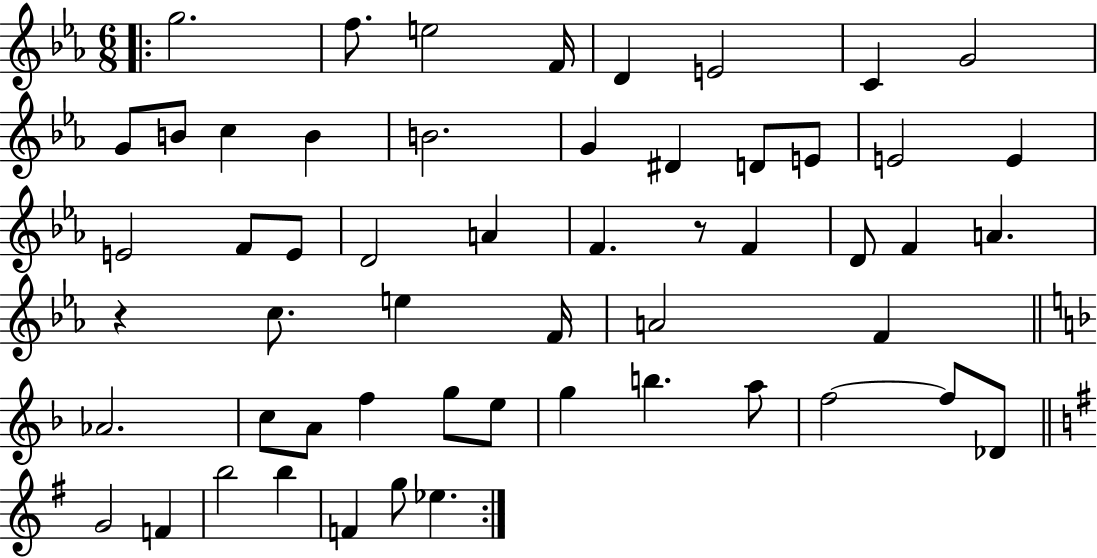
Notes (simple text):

G5/h. F5/e. E5/h F4/s D4/q E4/h C4/q G4/h G4/e B4/e C5/q B4/q B4/h. G4/q D#4/q D4/e E4/e E4/h E4/q E4/h F4/e E4/e D4/h A4/q F4/q. R/e F4/q D4/e F4/q A4/q. R/q C5/e. E5/q F4/s A4/h F4/q Ab4/h. C5/e A4/e F5/q G5/e E5/e G5/q B5/q. A5/e F5/h F5/e Db4/e G4/h F4/q B5/h B5/q F4/q G5/e Eb5/q.